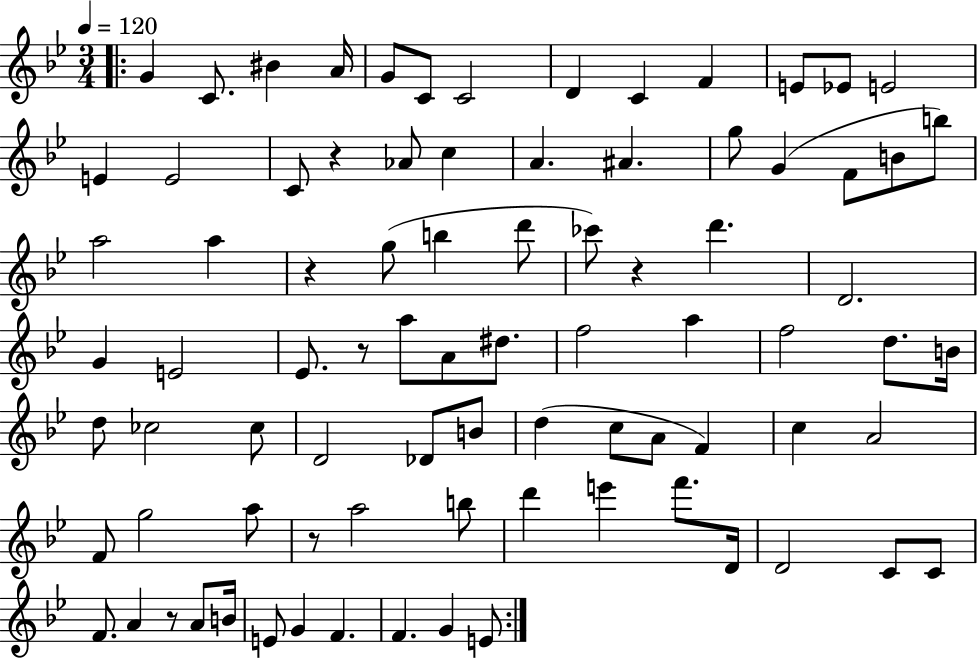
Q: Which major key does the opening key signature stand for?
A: Bb major